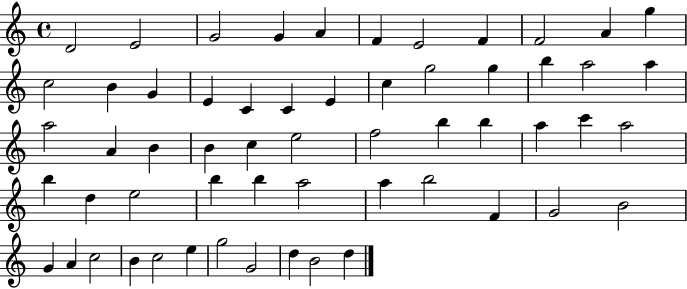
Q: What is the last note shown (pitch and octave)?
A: D5